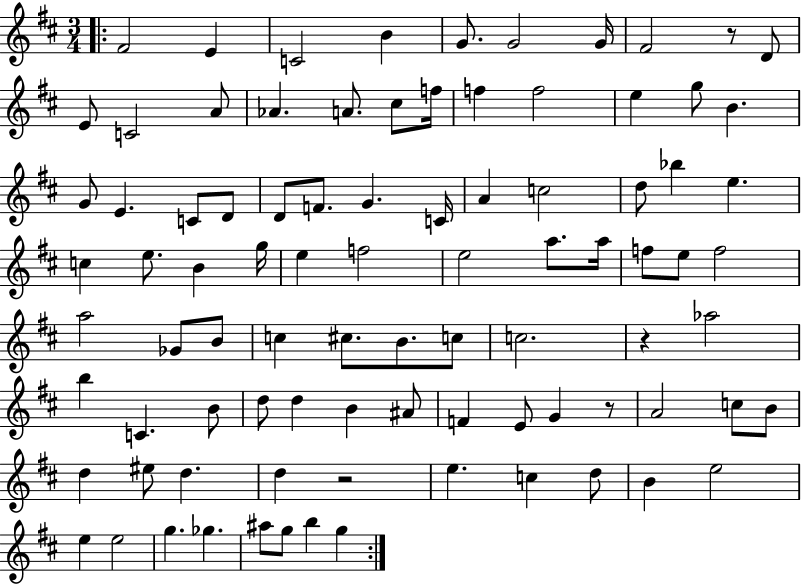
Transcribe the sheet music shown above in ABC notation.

X:1
T:
M:3/4
L:1/8
K:D
|: F4 E2 | =C4 B2 | G3/2 G4 G/2 | F4 z D |
E =C4 A | _A3 =A3/2 c =f/2 | =f2 =f4 | e2 g B3 |
G E3 =C D | D =F3/2 G3 =C/2 | A2 =c4 | d _b2 e3 |
=c2 e3/2 B2 g/2 | e2 =f4 | e4 a3/2 a/2 | =f e =f4 |
a4 _G B | =c2 ^c3/2 B3/2 =c | =c6 | z2 _a4 |
b2 =C3 B | d d2 B2 ^A | =F2 E G2 z | A4 =c B |
d2 ^e d3 | d2 z4 | e3 =c2 d | B2 e4 |
e2 e4 | g3 _g3 | ^a g b2 g2 :|